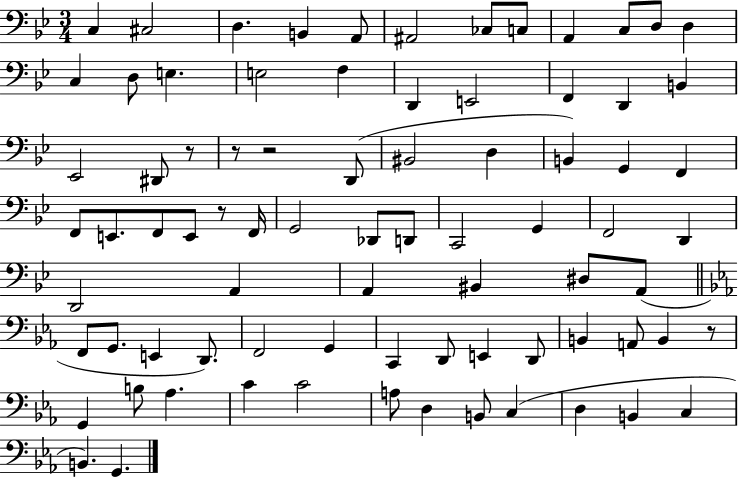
{
  \clef bass
  \numericTimeSignature
  \time 3/4
  \key bes \major
  c4 cis2 | d4. b,4 a,8 | ais,2 ces8 c8 | a,4 c8 d8 d4 | \break c4 d8 e4. | e2 f4 | d,4 e,2 | f,4 d,4 b,4 | \break ees,2 dis,8 r8 | r8 r2 d,8( | bis,2 d4 | b,4) g,4 f,4 | \break f,8 e,8. f,8 e,8 r8 f,16 | g,2 des,8 d,8 | c,2 g,4 | f,2 d,4 | \break d,2 a,4 | a,4 bis,4 dis8 a,8( | \bar "||" \break \key ees \major f,8 g,8. e,4 d,8.) | f,2 g,4 | c,4 d,8 e,4 d,8 | b,4 a,8 b,4 r8 | \break g,4 b8 aes4. | c'4 c'2 | a8 d4 b,8 c4( | d4 b,4 c4 | \break b,4.) g,4. | \bar "|."
}